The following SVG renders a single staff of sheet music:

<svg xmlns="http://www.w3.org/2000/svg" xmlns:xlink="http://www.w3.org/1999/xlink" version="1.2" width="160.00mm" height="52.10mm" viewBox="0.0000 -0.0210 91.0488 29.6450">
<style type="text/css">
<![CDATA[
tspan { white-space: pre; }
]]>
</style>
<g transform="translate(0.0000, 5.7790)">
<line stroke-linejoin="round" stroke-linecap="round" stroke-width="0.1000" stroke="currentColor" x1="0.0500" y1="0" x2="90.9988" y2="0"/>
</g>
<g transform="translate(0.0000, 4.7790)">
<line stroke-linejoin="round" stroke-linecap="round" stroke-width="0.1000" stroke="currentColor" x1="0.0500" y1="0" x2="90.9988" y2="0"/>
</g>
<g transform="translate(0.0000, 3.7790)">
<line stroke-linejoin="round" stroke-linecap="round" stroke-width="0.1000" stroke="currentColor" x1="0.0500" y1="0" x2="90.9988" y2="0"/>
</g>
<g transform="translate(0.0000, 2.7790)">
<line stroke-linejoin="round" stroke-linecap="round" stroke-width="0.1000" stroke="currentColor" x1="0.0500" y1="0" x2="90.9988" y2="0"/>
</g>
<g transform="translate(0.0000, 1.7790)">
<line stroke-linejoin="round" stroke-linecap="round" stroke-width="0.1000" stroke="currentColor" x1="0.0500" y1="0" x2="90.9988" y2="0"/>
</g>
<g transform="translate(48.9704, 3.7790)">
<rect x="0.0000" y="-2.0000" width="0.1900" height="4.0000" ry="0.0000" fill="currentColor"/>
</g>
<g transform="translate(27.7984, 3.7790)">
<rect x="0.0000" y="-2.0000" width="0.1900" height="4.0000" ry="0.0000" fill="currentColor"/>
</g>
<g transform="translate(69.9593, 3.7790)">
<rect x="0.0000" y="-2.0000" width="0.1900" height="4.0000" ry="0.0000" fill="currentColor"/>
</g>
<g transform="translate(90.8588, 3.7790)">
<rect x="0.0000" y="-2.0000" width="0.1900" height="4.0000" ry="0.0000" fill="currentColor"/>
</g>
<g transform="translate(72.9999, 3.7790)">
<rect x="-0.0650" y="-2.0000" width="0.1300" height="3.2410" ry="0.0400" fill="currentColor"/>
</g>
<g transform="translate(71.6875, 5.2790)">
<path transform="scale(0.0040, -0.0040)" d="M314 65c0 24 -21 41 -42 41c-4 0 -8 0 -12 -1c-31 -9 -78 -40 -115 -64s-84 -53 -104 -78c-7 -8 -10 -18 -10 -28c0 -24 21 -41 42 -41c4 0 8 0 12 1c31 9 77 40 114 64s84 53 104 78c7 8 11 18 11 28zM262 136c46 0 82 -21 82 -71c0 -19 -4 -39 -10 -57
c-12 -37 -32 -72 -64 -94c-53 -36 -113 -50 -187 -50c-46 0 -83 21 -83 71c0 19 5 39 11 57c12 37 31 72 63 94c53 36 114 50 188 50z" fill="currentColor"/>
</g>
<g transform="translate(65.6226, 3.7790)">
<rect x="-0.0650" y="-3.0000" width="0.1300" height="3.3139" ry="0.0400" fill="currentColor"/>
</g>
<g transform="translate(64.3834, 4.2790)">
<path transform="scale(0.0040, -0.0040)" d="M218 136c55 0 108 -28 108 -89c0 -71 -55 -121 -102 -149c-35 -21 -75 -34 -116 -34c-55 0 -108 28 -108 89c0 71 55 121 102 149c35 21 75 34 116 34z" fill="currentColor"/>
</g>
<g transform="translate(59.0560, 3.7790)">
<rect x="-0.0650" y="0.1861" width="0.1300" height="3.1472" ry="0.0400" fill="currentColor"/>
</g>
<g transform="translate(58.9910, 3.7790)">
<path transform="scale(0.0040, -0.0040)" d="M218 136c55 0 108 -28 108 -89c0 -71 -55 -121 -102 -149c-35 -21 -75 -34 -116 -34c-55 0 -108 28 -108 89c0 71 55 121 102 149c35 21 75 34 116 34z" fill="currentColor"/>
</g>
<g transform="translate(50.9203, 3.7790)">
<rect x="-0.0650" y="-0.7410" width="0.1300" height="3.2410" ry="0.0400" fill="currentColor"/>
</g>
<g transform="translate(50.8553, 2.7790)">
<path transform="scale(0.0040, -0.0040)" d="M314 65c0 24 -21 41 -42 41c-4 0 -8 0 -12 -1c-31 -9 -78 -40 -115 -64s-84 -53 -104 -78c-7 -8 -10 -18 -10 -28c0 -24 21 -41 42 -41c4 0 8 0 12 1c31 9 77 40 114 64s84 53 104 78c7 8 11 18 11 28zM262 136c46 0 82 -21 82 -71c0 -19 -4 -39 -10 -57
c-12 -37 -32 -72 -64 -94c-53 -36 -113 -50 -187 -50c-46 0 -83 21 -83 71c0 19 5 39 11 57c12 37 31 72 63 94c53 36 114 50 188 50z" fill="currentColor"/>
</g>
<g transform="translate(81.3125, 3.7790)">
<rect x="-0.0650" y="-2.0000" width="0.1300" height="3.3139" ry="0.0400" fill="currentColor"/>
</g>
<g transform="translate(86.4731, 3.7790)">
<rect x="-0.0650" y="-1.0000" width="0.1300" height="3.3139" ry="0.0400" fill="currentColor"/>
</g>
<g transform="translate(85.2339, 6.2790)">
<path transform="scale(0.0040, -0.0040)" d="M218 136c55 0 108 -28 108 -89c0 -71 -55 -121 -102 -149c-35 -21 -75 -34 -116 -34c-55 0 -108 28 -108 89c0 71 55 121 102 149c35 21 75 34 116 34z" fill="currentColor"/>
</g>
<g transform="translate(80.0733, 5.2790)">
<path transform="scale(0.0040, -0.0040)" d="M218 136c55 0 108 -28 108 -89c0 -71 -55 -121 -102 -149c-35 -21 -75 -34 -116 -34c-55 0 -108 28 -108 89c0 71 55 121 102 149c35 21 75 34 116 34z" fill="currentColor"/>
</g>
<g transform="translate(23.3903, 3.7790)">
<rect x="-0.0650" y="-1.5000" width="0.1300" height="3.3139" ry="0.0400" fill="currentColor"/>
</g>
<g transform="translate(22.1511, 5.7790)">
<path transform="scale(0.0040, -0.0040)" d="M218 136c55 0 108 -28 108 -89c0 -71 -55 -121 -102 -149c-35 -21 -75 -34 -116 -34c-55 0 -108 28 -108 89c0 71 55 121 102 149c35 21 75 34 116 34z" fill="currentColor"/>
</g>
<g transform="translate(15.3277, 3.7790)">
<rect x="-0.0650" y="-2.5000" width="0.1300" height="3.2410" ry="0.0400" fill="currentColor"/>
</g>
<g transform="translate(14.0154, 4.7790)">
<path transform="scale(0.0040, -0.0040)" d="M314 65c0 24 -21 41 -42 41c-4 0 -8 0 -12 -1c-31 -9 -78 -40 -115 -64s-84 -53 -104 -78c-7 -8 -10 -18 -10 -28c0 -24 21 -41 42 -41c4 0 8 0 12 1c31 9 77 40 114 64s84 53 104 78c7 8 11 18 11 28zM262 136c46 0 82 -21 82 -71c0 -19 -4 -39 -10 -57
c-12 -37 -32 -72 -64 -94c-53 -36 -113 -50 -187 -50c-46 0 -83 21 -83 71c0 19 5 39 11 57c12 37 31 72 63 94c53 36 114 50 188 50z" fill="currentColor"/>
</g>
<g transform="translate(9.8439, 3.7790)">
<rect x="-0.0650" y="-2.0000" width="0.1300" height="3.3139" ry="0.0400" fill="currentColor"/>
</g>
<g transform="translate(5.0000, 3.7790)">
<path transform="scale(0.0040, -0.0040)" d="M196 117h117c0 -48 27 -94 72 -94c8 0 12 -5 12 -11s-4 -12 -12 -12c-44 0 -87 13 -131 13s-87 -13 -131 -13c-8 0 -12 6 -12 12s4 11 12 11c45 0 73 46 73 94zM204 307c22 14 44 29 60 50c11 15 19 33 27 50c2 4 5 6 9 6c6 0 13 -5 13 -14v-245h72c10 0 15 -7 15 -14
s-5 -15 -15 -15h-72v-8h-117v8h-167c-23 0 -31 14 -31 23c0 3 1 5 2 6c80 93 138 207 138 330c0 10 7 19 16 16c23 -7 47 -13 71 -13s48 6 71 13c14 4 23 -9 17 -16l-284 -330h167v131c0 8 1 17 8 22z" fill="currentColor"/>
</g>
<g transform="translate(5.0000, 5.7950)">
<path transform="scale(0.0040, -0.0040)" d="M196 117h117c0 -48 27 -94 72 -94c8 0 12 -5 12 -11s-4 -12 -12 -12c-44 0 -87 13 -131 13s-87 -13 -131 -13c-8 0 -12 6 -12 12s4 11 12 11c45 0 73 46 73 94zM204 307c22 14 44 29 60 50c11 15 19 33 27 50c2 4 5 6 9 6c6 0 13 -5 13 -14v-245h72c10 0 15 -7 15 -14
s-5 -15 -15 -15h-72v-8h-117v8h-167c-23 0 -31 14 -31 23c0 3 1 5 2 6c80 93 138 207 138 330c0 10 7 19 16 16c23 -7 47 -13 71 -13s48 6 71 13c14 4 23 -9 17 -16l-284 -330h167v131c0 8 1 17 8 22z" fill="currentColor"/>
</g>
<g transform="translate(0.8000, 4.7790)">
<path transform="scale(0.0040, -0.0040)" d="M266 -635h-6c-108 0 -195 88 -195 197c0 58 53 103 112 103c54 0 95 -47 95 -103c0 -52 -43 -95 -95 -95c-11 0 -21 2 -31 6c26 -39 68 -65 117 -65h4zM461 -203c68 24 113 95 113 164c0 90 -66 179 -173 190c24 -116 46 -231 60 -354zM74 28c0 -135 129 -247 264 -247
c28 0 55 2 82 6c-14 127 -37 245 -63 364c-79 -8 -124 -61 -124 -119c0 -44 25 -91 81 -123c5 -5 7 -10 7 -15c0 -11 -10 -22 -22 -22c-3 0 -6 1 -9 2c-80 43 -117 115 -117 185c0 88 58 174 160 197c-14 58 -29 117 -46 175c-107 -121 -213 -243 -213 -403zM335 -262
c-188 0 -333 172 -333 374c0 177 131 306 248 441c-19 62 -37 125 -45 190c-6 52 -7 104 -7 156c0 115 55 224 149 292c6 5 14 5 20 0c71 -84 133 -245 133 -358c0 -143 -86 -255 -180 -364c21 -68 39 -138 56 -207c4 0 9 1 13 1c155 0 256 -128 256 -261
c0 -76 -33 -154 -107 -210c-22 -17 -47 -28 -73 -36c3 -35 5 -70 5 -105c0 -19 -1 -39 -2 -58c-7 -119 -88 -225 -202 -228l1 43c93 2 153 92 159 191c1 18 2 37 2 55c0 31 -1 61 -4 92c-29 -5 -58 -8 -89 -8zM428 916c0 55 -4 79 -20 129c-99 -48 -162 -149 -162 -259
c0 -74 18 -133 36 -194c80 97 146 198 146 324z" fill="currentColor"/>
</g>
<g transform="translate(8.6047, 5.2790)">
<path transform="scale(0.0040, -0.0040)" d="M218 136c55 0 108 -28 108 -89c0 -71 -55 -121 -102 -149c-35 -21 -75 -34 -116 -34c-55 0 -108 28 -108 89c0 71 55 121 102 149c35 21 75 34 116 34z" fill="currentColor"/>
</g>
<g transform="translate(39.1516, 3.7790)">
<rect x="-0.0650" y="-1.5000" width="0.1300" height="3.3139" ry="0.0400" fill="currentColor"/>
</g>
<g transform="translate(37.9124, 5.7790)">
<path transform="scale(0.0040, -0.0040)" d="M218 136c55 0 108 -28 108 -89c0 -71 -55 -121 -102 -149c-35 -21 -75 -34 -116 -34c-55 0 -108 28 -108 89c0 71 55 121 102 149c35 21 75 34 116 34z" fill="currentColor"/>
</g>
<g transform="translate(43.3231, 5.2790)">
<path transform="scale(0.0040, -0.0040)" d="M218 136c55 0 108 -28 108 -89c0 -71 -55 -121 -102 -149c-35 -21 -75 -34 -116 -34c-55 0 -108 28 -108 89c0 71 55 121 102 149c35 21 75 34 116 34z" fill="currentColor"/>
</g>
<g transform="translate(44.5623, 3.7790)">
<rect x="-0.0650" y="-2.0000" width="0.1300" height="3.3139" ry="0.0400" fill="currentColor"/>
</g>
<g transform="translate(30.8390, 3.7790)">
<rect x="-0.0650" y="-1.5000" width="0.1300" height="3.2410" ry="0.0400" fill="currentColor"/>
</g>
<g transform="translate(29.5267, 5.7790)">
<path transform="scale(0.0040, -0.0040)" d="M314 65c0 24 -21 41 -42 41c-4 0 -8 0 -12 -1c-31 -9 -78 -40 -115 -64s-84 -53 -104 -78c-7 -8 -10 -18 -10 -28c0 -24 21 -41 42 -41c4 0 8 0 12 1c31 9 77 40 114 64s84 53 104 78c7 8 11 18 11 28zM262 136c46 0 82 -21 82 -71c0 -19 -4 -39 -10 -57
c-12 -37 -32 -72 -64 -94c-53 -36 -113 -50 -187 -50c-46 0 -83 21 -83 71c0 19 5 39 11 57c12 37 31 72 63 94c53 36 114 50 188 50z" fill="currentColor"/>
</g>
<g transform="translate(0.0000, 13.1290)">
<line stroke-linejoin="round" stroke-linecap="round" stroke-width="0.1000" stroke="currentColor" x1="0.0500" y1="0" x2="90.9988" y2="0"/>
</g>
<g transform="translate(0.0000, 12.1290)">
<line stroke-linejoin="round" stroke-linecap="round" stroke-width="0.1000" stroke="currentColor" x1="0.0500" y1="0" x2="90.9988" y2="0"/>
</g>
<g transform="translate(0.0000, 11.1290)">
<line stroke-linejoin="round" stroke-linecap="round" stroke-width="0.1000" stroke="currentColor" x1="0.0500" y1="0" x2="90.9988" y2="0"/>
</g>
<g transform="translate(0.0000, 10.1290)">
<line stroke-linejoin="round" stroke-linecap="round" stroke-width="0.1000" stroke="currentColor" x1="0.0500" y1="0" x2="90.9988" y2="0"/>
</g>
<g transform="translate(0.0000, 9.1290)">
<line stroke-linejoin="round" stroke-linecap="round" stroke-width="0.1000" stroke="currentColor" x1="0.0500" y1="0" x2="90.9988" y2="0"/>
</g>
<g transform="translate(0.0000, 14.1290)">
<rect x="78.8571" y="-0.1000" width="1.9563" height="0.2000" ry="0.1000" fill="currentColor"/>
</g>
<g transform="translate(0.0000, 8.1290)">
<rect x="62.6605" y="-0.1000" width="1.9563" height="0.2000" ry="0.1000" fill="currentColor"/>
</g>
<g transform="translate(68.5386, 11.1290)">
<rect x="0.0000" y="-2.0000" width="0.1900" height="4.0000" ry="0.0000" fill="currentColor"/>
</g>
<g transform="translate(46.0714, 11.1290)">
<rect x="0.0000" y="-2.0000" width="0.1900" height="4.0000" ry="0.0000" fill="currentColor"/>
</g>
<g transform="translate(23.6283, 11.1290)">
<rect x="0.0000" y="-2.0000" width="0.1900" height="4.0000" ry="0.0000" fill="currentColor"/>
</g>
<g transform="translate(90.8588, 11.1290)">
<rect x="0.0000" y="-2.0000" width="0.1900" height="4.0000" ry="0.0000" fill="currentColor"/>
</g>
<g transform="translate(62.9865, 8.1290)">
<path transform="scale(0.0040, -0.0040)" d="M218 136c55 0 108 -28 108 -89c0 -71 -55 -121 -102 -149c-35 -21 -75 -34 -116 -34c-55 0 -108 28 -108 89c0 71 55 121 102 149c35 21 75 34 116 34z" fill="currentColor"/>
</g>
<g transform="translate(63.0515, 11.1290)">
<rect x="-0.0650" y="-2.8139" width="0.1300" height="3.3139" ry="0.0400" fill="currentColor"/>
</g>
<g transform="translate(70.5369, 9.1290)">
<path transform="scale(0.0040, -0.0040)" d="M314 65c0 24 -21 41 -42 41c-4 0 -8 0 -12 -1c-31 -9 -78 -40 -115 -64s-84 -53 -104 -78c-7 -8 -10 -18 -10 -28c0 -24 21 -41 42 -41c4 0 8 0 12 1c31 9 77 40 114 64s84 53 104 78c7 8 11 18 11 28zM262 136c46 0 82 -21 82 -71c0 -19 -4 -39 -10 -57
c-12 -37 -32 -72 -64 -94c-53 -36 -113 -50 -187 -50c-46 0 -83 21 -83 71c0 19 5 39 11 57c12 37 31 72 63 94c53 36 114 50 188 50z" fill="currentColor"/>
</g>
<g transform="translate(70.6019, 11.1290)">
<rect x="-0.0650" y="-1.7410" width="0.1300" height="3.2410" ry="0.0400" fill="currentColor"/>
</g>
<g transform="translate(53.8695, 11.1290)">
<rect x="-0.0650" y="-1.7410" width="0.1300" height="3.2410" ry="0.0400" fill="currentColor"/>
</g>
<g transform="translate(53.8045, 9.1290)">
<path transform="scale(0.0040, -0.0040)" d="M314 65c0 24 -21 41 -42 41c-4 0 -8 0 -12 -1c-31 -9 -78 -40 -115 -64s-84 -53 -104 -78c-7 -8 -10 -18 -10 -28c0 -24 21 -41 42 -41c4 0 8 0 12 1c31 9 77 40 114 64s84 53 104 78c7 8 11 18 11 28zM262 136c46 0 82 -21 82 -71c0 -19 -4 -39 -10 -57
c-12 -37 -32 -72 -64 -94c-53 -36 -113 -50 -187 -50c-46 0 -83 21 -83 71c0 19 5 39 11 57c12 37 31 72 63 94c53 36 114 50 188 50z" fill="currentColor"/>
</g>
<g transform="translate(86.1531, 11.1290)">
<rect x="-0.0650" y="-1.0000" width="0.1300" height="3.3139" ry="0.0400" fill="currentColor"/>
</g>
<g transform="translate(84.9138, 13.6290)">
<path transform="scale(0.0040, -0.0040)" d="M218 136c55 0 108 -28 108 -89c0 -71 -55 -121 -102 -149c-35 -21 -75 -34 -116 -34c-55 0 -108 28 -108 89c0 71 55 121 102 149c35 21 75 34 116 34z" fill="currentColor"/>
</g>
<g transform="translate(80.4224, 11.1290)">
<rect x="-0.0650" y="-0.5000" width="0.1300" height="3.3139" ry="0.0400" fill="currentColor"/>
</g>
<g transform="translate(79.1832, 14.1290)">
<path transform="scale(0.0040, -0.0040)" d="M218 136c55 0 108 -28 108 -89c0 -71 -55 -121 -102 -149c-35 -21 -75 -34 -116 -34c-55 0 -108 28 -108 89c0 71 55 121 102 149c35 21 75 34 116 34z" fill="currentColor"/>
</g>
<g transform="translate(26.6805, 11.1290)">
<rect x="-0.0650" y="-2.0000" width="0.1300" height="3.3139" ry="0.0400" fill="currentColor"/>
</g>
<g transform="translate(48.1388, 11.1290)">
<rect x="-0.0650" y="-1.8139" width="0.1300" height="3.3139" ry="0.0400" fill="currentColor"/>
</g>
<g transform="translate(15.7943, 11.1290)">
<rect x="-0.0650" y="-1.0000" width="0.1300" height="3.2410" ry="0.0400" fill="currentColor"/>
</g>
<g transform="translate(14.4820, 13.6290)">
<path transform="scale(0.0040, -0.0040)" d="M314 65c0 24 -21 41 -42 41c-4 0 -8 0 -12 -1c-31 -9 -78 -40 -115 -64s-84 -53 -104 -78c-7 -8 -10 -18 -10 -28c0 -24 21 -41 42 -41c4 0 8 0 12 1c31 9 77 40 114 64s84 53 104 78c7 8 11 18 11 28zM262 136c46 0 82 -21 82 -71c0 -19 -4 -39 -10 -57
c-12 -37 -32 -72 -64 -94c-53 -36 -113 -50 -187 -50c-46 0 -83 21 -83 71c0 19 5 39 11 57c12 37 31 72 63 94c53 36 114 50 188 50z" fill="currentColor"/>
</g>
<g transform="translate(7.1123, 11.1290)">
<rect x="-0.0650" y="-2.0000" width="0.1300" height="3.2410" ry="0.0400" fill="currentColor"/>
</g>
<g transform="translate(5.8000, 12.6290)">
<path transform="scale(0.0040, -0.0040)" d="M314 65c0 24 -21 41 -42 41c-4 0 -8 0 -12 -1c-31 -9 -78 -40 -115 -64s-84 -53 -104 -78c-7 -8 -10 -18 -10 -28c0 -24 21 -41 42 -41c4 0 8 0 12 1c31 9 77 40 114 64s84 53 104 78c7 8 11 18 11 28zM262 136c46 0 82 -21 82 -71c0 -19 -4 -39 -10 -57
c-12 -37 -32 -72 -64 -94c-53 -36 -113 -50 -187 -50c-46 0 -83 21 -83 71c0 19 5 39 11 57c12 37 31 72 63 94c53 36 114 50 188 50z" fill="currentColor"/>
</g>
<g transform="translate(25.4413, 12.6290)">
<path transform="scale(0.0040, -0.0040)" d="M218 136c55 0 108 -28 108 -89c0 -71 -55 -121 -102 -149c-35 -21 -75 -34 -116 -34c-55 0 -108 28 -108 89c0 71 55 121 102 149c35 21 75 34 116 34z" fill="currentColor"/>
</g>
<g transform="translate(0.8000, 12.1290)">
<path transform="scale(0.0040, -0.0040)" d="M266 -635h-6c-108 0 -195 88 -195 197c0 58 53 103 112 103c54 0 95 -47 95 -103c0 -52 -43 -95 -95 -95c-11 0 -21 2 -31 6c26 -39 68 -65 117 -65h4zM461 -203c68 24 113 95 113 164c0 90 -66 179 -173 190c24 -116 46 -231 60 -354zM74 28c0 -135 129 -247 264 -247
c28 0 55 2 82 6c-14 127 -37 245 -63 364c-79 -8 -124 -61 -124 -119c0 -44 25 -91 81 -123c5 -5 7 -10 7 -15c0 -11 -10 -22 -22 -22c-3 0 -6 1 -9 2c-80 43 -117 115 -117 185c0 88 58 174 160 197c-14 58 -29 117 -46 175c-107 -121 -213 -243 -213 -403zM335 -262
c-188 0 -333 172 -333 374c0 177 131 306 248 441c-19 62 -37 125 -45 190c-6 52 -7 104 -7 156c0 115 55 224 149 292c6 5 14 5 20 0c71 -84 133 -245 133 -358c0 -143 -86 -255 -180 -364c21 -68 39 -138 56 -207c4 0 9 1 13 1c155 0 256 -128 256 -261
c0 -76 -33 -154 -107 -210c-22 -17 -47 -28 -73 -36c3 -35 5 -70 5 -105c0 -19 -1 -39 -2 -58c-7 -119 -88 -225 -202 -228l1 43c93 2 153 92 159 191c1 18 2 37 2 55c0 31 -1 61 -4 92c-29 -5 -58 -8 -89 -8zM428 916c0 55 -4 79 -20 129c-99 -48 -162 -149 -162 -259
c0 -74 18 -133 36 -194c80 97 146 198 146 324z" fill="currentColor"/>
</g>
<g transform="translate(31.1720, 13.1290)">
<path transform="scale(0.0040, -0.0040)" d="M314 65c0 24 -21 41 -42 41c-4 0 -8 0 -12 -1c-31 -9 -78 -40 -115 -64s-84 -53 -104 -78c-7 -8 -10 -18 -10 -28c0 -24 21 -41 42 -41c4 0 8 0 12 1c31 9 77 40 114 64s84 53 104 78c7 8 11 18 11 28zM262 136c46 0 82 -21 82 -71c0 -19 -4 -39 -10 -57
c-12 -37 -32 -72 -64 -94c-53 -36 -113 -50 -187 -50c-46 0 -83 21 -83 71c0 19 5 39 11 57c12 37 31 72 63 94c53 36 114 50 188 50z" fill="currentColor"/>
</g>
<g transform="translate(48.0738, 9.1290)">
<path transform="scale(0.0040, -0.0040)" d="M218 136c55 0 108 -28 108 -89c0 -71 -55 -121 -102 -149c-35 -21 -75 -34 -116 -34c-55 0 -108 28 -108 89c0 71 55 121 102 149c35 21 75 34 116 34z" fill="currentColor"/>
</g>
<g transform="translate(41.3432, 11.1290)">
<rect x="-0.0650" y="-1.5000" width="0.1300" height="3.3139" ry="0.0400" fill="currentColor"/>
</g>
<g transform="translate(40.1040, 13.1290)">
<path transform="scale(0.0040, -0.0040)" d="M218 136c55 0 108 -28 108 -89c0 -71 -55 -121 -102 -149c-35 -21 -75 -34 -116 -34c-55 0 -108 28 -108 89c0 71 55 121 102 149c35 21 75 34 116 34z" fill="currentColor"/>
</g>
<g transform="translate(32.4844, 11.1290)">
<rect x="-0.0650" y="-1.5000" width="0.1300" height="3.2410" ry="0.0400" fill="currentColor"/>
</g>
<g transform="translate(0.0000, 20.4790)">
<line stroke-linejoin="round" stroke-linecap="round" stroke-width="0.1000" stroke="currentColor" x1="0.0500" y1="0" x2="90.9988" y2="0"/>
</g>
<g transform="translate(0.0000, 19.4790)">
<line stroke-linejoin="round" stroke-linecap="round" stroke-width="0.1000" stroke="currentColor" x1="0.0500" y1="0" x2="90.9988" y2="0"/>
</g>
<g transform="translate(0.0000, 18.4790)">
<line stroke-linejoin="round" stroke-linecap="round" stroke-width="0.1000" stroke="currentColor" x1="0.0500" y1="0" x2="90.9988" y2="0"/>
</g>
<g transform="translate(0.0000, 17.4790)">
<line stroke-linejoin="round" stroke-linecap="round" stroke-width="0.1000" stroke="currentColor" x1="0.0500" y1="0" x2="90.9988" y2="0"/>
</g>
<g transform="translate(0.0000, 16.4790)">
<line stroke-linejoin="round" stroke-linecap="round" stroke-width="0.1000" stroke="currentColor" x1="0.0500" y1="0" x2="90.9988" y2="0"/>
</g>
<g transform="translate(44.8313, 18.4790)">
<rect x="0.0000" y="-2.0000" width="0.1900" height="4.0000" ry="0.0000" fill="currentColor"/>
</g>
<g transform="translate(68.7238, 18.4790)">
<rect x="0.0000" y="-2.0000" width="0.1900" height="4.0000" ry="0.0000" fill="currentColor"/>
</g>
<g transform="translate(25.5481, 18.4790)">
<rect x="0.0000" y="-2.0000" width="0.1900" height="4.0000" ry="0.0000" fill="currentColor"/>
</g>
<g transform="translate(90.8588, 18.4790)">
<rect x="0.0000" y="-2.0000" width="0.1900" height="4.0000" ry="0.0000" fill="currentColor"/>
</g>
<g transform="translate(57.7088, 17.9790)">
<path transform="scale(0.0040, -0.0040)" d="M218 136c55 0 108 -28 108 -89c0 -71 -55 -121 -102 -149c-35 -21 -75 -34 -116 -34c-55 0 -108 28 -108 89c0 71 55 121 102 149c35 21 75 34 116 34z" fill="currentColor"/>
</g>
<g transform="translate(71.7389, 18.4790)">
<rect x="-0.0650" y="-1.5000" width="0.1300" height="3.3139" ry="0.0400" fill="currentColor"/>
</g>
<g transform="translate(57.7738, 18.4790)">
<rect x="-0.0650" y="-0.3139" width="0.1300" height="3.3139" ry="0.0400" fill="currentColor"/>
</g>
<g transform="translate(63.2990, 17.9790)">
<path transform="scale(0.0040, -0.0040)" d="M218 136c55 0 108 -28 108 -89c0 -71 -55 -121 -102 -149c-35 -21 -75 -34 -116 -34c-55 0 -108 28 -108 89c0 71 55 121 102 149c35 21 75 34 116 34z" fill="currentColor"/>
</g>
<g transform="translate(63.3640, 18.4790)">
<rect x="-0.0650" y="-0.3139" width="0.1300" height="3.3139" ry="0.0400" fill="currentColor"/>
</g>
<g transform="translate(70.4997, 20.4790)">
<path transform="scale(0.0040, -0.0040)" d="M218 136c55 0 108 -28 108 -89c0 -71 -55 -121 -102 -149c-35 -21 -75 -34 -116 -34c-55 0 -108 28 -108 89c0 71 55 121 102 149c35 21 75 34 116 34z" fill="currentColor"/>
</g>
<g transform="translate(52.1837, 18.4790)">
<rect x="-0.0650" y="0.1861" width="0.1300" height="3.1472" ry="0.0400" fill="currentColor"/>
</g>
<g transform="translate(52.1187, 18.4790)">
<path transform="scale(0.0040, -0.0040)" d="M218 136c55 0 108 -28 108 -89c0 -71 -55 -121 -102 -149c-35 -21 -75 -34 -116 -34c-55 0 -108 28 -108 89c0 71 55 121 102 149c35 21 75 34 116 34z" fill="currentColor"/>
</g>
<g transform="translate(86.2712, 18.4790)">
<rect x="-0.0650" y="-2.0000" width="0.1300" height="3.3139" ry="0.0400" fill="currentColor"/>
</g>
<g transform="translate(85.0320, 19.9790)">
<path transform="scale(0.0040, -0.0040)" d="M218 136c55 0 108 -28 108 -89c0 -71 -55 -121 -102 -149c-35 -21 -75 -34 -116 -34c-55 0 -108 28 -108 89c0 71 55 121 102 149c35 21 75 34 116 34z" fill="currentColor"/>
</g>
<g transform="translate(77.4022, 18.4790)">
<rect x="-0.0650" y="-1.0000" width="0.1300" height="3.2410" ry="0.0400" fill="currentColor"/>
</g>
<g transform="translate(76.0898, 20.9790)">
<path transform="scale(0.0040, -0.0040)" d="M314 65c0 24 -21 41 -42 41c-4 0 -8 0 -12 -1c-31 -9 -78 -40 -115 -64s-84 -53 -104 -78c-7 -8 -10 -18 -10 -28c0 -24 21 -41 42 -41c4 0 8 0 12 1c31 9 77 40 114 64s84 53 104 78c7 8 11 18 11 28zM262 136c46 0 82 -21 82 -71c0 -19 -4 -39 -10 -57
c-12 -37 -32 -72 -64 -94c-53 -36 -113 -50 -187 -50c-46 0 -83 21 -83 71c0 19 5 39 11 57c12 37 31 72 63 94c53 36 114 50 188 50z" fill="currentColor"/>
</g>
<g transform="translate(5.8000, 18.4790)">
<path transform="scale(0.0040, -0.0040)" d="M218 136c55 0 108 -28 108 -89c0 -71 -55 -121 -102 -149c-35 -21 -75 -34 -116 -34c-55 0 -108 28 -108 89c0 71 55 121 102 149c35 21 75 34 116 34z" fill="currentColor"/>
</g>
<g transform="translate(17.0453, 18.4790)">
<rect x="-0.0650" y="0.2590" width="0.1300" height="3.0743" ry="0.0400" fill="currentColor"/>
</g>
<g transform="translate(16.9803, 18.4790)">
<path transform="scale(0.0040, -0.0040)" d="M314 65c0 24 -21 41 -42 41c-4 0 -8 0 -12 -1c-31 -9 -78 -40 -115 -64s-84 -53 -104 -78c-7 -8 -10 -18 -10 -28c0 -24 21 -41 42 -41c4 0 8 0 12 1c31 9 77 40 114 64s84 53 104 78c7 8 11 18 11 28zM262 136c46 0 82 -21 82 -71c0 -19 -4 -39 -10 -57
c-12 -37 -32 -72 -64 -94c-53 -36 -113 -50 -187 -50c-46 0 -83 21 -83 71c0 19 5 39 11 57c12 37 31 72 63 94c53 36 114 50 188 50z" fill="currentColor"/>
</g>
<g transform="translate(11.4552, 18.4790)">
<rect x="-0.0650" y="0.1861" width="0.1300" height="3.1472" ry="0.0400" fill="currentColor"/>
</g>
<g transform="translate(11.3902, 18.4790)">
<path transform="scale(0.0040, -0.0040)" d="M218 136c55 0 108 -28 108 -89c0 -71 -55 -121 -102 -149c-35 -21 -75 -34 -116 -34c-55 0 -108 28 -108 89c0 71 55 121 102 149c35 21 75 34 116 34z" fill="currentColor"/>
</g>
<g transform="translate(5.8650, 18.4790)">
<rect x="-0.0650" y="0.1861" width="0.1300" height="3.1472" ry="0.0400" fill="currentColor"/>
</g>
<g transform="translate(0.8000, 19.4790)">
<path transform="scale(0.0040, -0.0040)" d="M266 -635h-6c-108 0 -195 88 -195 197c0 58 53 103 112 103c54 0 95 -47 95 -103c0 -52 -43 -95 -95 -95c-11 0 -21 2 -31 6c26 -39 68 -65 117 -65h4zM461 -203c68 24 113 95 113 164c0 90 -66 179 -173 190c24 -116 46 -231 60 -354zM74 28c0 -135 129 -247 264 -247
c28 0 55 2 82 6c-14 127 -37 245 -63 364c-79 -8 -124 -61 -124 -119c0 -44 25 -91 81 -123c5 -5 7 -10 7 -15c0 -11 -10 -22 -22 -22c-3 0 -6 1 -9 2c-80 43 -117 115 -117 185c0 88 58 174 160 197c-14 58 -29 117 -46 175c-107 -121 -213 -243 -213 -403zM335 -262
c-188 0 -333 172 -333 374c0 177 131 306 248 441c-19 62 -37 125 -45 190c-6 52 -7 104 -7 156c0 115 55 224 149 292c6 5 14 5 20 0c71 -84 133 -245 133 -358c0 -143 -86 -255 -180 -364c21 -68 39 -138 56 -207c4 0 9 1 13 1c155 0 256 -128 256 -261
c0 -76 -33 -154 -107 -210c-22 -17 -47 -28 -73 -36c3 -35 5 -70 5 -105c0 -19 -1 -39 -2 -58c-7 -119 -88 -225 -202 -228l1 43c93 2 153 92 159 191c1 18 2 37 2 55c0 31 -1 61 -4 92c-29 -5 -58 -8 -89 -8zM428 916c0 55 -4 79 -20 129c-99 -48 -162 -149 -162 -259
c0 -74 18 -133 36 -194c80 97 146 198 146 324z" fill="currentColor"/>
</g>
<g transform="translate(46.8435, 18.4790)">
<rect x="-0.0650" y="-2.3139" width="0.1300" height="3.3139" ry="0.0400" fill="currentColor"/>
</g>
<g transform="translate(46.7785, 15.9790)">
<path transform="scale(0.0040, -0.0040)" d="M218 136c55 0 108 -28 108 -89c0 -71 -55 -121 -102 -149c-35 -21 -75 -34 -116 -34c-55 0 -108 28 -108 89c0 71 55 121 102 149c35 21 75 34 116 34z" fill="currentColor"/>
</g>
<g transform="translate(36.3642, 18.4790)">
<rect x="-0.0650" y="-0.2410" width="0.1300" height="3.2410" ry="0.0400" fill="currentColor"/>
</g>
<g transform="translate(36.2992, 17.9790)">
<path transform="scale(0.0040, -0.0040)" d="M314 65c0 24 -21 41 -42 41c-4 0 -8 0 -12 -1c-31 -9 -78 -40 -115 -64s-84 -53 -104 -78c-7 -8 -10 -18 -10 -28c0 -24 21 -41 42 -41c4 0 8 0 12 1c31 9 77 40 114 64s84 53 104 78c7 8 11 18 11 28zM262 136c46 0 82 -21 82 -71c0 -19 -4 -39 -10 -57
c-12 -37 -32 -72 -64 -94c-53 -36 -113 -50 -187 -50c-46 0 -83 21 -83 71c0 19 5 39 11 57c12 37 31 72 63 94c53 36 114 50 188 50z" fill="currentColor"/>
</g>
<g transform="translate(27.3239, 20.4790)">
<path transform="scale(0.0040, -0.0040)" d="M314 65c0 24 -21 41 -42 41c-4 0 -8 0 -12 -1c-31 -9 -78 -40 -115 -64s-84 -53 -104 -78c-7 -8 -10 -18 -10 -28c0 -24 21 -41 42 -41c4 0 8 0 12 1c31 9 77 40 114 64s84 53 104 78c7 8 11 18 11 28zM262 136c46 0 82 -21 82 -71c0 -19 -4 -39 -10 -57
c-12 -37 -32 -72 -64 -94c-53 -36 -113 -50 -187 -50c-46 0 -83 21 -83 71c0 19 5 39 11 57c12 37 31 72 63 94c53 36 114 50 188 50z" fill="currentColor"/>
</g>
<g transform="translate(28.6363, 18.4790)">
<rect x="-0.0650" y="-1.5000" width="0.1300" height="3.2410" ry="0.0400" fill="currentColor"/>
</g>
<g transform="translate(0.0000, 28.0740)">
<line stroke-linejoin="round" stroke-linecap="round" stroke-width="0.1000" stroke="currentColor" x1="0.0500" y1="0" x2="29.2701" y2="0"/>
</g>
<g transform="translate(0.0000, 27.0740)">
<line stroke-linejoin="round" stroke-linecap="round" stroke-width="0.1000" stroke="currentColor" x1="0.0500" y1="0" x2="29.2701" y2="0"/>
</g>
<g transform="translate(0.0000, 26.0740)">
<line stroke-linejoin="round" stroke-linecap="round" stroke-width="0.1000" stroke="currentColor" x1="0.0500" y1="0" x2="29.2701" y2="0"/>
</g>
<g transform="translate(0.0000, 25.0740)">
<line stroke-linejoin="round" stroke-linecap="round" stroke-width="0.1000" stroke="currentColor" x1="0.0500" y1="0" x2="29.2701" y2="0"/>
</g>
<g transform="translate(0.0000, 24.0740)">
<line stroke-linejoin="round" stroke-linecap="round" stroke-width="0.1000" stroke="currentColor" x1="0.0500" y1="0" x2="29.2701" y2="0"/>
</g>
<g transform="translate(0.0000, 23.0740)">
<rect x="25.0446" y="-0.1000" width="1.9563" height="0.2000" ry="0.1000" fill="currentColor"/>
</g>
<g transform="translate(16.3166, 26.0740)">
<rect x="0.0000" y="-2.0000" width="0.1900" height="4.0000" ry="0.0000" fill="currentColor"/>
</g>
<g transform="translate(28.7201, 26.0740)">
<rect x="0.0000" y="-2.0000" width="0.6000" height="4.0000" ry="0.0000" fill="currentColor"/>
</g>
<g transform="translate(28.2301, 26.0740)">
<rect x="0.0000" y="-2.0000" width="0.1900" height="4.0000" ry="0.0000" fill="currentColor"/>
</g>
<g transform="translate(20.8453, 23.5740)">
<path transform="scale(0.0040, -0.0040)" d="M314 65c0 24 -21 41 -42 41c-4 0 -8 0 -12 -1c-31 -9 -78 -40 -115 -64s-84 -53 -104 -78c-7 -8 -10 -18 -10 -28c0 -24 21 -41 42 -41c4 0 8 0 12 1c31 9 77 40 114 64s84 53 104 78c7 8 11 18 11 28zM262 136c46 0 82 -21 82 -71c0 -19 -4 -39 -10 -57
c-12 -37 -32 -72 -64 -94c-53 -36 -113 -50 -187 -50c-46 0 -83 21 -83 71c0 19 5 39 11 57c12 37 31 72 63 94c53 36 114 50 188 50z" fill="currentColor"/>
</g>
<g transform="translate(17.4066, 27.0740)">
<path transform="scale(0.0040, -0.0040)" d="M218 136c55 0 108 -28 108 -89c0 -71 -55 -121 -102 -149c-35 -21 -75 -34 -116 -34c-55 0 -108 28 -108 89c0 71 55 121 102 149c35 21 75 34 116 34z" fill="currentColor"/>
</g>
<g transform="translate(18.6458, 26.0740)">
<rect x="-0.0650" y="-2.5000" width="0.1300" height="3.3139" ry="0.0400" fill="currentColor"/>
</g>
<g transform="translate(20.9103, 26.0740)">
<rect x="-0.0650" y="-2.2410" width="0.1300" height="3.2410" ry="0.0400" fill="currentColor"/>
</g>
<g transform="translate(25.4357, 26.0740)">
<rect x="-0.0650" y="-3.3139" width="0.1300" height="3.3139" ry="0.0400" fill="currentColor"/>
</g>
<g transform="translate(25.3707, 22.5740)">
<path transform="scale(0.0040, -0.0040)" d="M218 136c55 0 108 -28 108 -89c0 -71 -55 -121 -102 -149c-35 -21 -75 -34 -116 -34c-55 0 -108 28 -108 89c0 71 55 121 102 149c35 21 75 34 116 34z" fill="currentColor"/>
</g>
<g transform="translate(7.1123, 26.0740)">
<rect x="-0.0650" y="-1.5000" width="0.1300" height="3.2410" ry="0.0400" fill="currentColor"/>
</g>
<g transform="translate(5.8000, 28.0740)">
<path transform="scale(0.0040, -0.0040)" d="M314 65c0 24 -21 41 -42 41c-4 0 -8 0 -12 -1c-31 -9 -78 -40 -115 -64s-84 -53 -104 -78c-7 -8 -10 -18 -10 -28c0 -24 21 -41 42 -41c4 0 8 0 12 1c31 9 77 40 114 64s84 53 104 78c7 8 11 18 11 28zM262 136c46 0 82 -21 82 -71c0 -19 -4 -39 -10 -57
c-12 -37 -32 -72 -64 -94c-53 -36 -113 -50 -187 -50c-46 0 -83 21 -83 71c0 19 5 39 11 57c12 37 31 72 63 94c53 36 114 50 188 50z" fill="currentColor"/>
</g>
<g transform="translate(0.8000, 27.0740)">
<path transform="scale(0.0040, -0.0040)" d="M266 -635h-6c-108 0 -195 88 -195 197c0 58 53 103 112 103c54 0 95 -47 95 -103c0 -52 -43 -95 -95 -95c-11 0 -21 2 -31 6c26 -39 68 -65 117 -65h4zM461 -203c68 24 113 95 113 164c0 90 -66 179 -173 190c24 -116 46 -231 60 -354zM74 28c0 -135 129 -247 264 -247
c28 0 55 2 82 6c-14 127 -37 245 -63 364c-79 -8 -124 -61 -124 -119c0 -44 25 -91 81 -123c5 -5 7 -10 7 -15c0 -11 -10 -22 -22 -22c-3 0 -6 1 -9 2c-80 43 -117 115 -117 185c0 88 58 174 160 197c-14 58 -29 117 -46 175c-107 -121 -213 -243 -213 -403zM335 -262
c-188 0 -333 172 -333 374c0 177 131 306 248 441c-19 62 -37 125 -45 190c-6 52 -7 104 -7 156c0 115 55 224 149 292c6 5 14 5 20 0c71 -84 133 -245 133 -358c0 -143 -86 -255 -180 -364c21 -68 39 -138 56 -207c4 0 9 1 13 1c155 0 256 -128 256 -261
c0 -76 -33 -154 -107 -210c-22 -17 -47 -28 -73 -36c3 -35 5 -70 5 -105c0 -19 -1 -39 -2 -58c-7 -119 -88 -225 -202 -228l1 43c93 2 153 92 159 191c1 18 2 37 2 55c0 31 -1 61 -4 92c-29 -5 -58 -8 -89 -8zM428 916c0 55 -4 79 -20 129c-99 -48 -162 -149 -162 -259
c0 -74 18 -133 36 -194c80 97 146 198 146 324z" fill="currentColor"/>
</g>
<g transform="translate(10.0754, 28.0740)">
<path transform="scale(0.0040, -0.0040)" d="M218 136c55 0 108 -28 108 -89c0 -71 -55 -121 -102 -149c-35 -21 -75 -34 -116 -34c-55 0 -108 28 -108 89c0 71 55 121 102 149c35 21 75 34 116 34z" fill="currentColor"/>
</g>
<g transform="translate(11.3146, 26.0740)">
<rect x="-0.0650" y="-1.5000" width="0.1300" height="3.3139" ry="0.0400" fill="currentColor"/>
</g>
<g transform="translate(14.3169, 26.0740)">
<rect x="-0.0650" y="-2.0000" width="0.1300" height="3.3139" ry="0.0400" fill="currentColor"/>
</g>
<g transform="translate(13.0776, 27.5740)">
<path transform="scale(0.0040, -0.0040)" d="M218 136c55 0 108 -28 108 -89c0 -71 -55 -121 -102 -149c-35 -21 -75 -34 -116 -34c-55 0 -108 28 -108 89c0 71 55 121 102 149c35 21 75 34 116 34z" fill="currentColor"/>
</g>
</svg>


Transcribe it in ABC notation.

X:1
T:
M:4/4
L:1/8
K:C
F2 G4 E2 | E4 E2 F2 | d4 B2 A2 | F4 F2 D2 |
F4 D4 | F2 E4 E2 | f2 f4 a2 | f4 C2 D2 |
B2 B2 B4 | E4 c4 | g2 B2 c2 c2 | E2 D4 F2 |
E4 E2 F2 | G2 g4 b2 |]